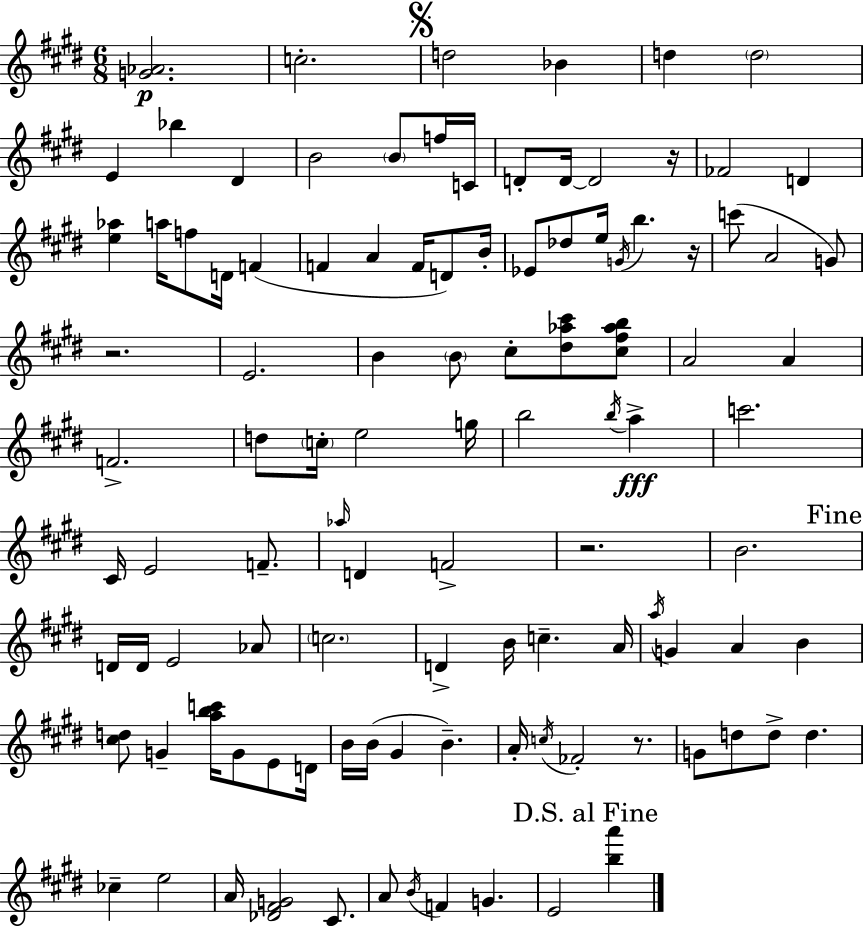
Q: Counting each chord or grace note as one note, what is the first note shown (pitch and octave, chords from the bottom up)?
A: [G4,Ab4]